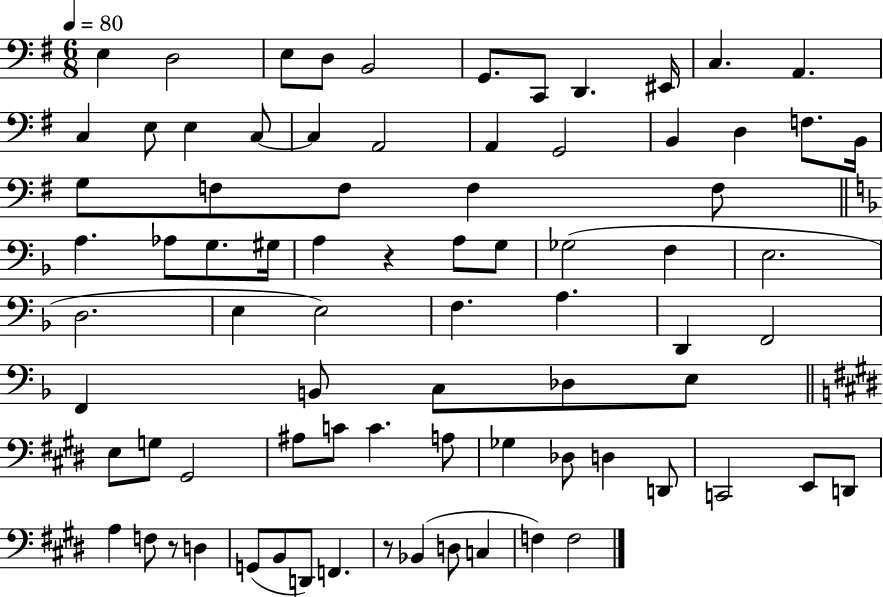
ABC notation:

X:1
T:
M:6/8
L:1/8
Q:1/4=80
K:G clef=bass
E,2 D,4 | E, D, B,,4 | G,,3/2 C,, D,,3 ^E,,/2 | C,3 A,,3 |
C,2 E, E,2 C,- | C,2 A,,4 | A,,2 G,,4 | B,,2 D,2 =F,3/2 B,,/2 |
G, =F, =F, =F,2 =F, ||
K:F clef=bass
A,3 _A, G,3/2 ^G,/2 | A,2 z2 A, G, | (_G,4 F,2 | E,6 |
D,6 | E,2 E,4) | F,3 A,3 | D,,2 F,,4 |
F,,2 =B,, C, _D, E, ||
K:E clef=bass
E, =G, ^G,,4 | ^A, =C =C3 =A, | _G,2 _D, =D,2 =D,, | =C,,4 E,, =D,, |
A,2 =F, z =D,2 | (=G,, B,, =D,,) =F,,3 | z (_B,,2 =D, =C,2 | =F,2) =F,4 |]